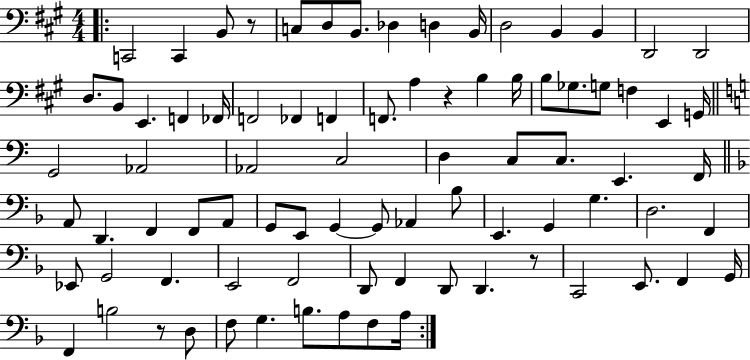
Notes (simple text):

C2/h C2/q B2/e R/e C3/e D3/e B2/e. Db3/q D3/q B2/s D3/h B2/q B2/q D2/h D2/h D3/e. B2/e E2/q. F2/q Fb2/s F2/h Fb2/q F2/q F2/e. A3/q R/q B3/q B3/s B3/e Gb3/e. G3/e F3/q E2/q G2/s G2/h Ab2/h Ab2/h C3/h D3/q C3/e C3/e. E2/q. F2/s A2/e D2/q. F2/q F2/e A2/e G2/e E2/e G2/q G2/e Ab2/q Bb3/e E2/q. G2/q G3/q. D3/h. F2/q Eb2/e G2/h F2/q. E2/h F2/h D2/e F2/q D2/e D2/q. R/e C2/h E2/e. F2/q G2/s F2/q B3/h R/e D3/e F3/e G3/q. B3/e. A3/e F3/e A3/s